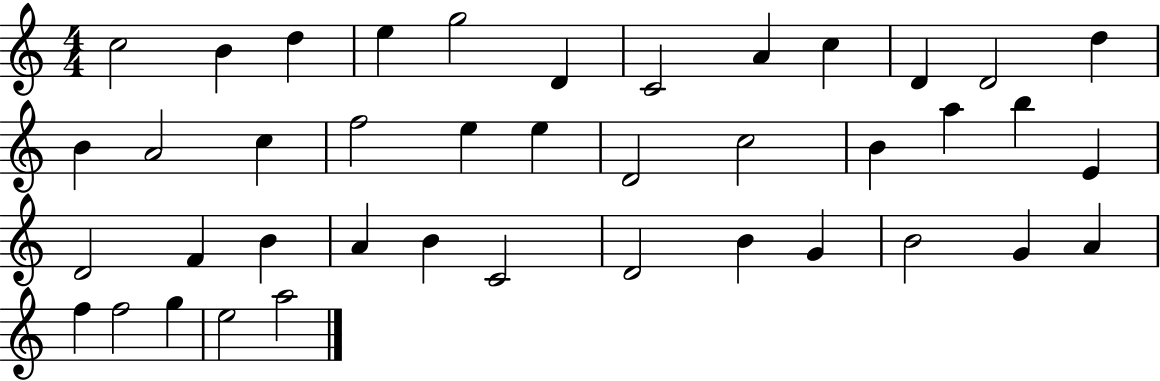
C5/h B4/q D5/q E5/q G5/h D4/q C4/h A4/q C5/q D4/q D4/h D5/q B4/q A4/h C5/q F5/h E5/q E5/q D4/h C5/h B4/q A5/q B5/q E4/q D4/h F4/q B4/q A4/q B4/q C4/h D4/h B4/q G4/q B4/h G4/q A4/q F5/q F5/h G5/q E5/h A5/h